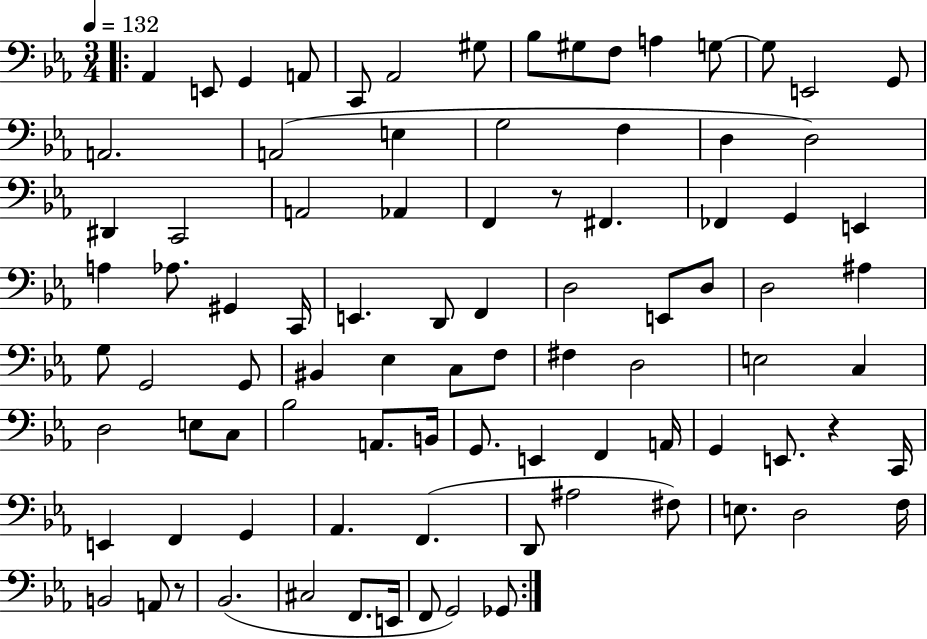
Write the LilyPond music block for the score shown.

{
  \clef bass
  \numericTimeSignature
  \time 3/4
  \key ees \major
  \tempo 4 = 132
  \repeat volta 2 { \bar ".|:" aes,4 e,8 g,4 a,8 | c,8 aes,2 gis8 | bes8 gis8 f8 a4 g8~ | g8 e,2 g,8 | \break a,2. | a,2( e4 | g2 f4 | d4 d2) | \break dis,4 c,2 | a,2 aes,4 | f,4 r8 fis,4. | fes,4 g,4 e,4 | \break a4 aes8. gis,4 c,16 | e,4. d,8 f,4 | d2 e,8 d8 | d2 ais4 | \break g8 g,2 g,8 | bis,4 ees4 c8 f8 | fis4 d2 | e2 c4 | \break d2 e8 c8 | bes2 a,8. b,16 | g,8. e,4 f,4 a,16 | g,4 e,8. r4 c,16 | \break e,4 f,4 g,4 | aes,4. f,4.( | d,8 ais2 fis8) | e8. d2 f16 | \break b,2 a,8 r8 | bes,2.( | cis2 f,8. e,16 | f,8 g,2) ges,8 | \break }
}